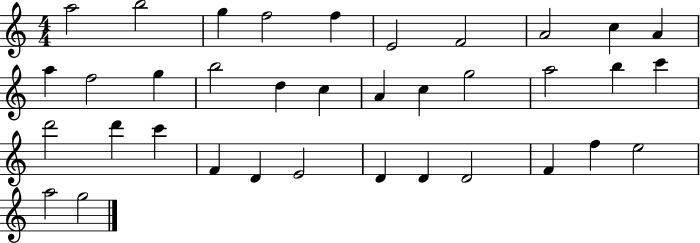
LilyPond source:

{
  \clef treble
  \numericTimeSignature
  \time 4/4
  \key c \major
  a''2 b''2 | g''4 f''2 f''4 | e'2 f'2 | a'2 c''4 a'4 | \break a''4 f''2 g''4 | b''2 d''4 c''4 | a'4 c''4 g''2 | a''2 b''4 c'''4 | \break d'''2 d'''4 c'''4 | f'4 d'4 e'2 | d'4 d'4 d'2 | f'4 f''4 e''2 | \break a''2 g''2 | \bar "|."
}